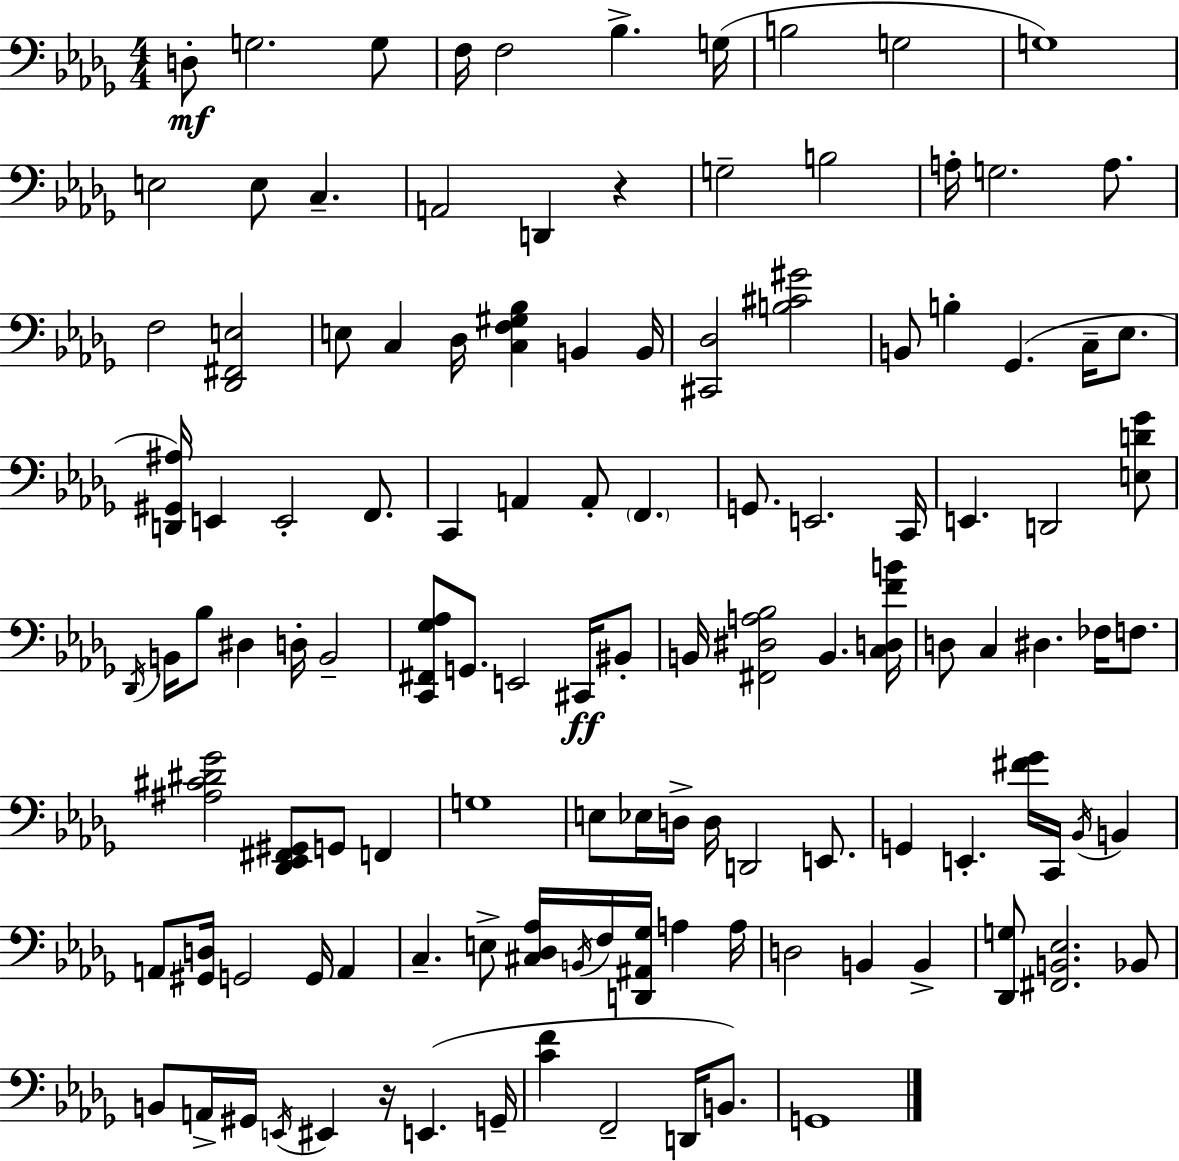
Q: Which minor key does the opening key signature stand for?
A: Bb minor